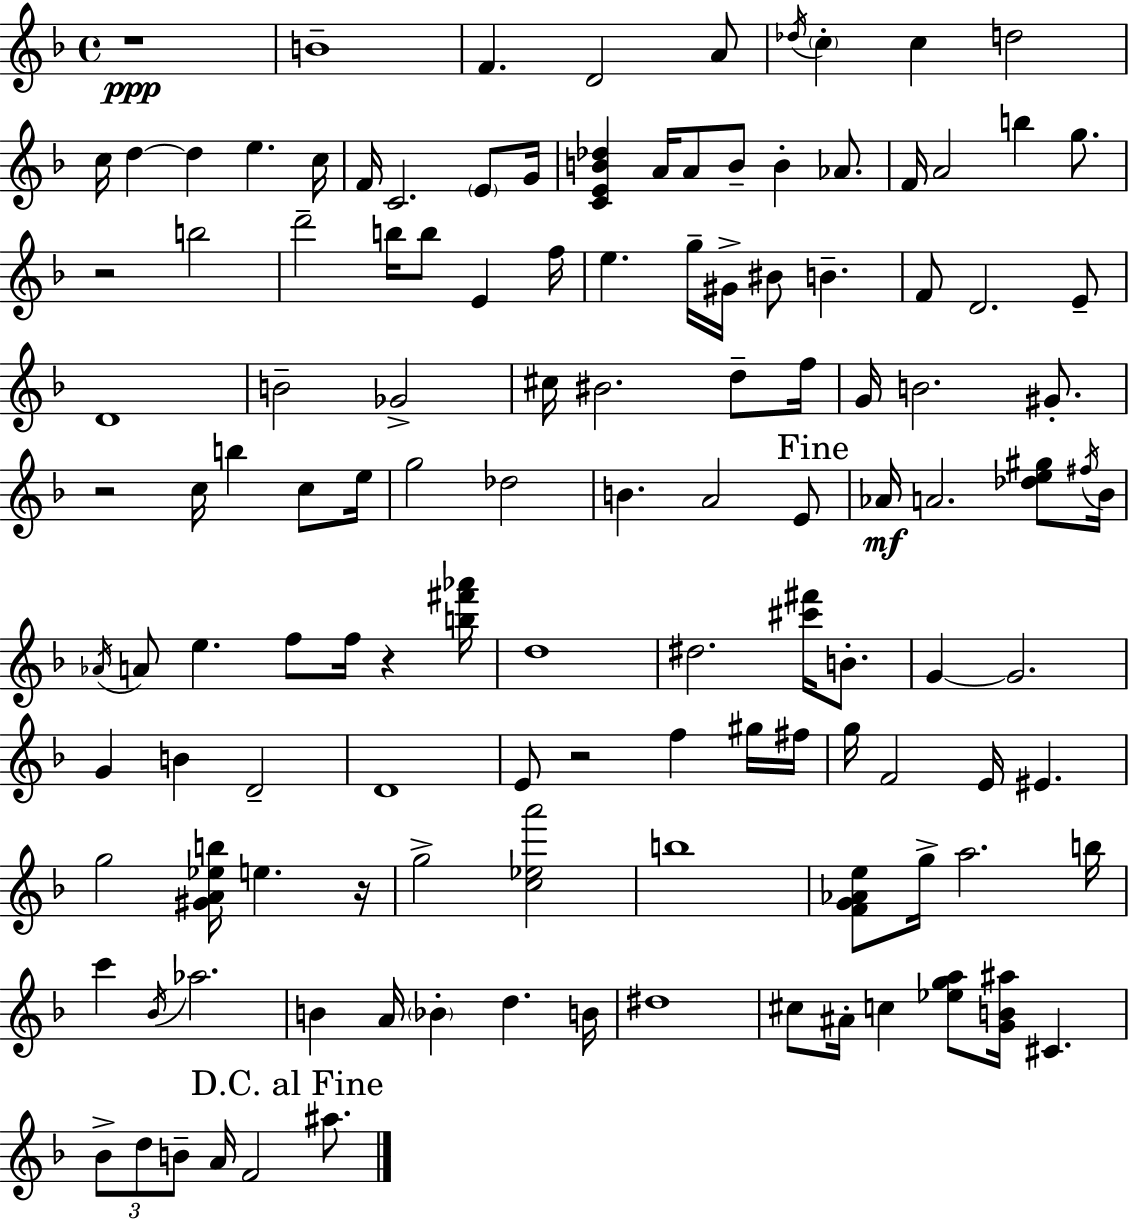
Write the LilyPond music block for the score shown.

{
  \clef treble
  \time 4/4
  \defaultTimeSignature
  \key f \major
  r1\ppp | b'1-- | f'4. d'2 a'8 | \acciaccatura { des''16 } \parenthesize c''4-. c''4 d''2 | \break c''16 d''4~ d''4 e''4. c''16 | f'16 c'2. \parenthesize e'8 g'16 | <c' e' b' des''>4 a'16 a'8 b'8-- b'4-. aes'8. | f'16 a'2 b''4 g''8. | \break r2 b''2 | d'''2-- b''16 b''8 e'4 f''16 | e''4. g''16-- gis'16-> bis'8 b'4.-- | f'8 d'2. e'8-- | \break d'1 | b'2-- ges'2-> | cis''16 bis'2. d''8-- f''16 | g'16 b'2. gis'8.-. | \break r2 c''16 b''4 c''8 e''16 | g''2 des''2 | b'4. a'2 e'8 | \once \override Score.RehearsalMark.break-visibility = #begin-of-line-invisible \once \override Score.RehearsalMark.self-alignment-X = #RIGHT \mark "Fine" aes'16\mf a'2. <des'' e'' gis''>8 \acciaccatura { fis''16 } bes'16 | \break \acciaccatura { aes'16 } a'8 e''4. f''8 f''16 r4 <b'' fis''' aes'''>16 | d''1 | dis''2. <cis''' fis'''>16 b'8.-. | g'4~ g'2. | \break g'4 b'4 d'2-- | d'1 | e'8 r2 f''4 gis''16 fis''16 | g''16 f'2 e'16 eis'4. | \break g''2 <gis' a' ees'' b''>16 e''4. r16 | g''2-> <c'' ees'' a'''>2 | b''1 | <f' g' aes' e''>8 g''16-> a''2. b''16 | \break c'''4 \acciaccatura { bes'16 } aes''2. | b'4 a'16 \parenthesize bes'4-. d''4. b'16 | dis''1 | cis''8 ais'16-. c''4 <ees'' g'' a''>8 <g' b' ais''>16 cis'4. | \break \tuplet 3/2 { bes'8-> d''8 b'8-- } a'16 f'2 ais''8. | \once \override Score.RehearsalMark.break-visibility = #begin-of-line-invisible \once \override Score.RehearsalMark.self-alignment-X = #RIGHT \mark "D.C. al Fine" \bar "|."
}